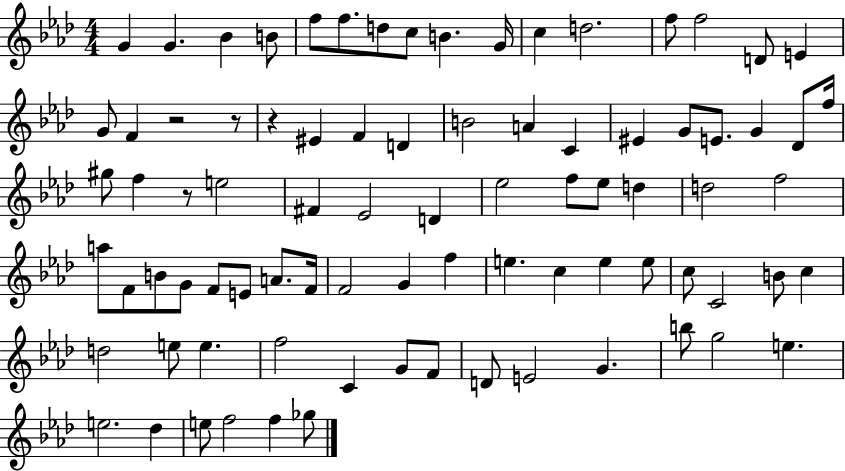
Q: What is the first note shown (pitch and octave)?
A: G4